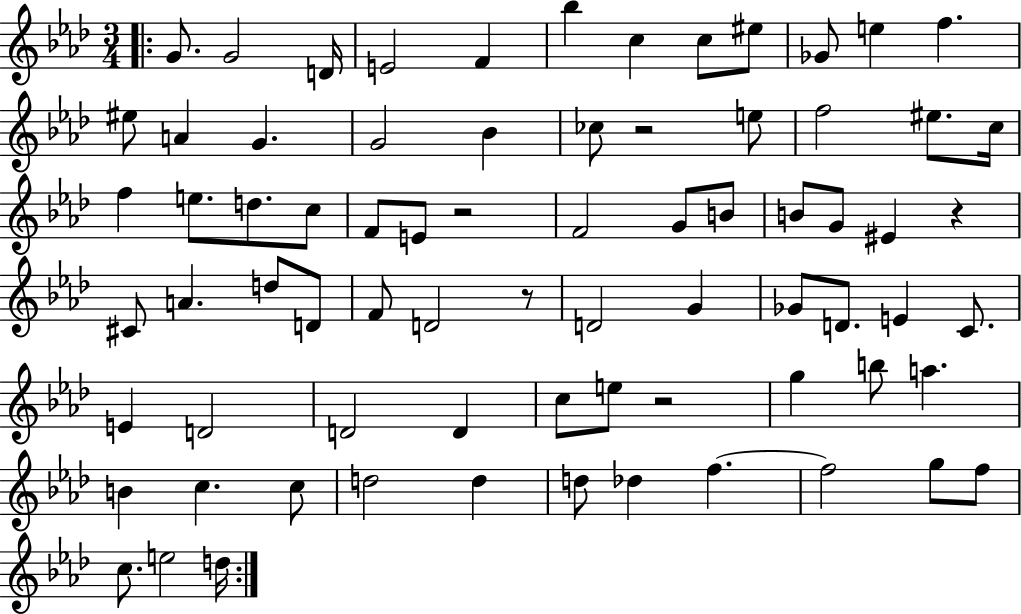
G4/e. G4/h D4/s E4/h F4/q Bb5/q C5/q C5/e E#5/e Gb4/e E5/q F5/q. E#5/e A4/q G4/q. G4/h Bb4/q Cb5/e R/h E5/e F5/h E#5/e. C5/s F5/q E5/e. D5/e. C5/e F4/e E4/e R/h F4/h G4/e B4/e B4/e G4/e E#4/q R/q C#4/e A4/q. D5/e D4/e F4/e D4/h R/e D4/h G4/q Gb4/e D4/e. E4/q C4/e. E4/q D4/h D4/h D4/q C5/e E5/e R/h G5/q B5/e A5/q. B4/q C5/q. C5/e D5/h D5/q D5/e Db5/q F5/q. F5/h G5/e F5/e C5/e. E5/h D5/s